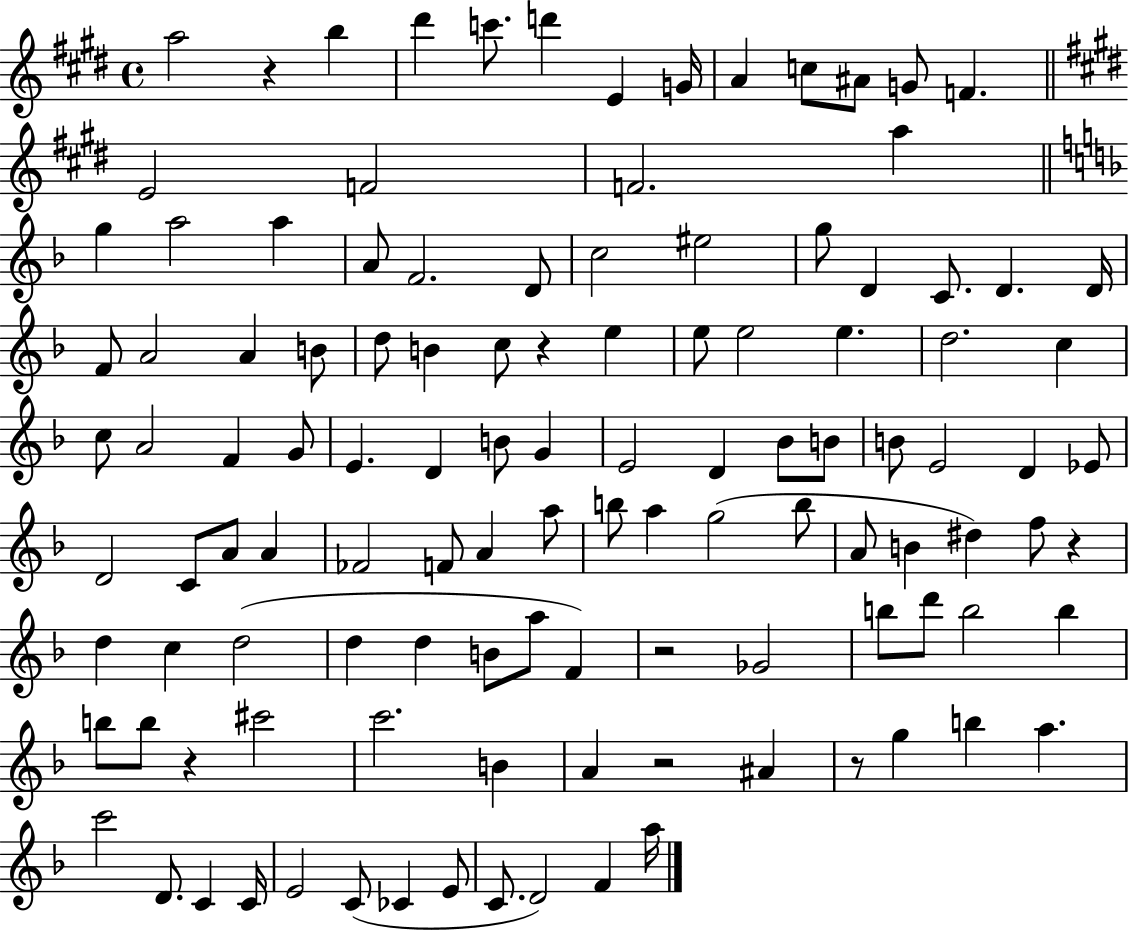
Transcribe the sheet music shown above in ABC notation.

X:1
T:
M:C
L:1/8
K:E
a4 z2 b2 | d'2 =c'3/2 =d'2 E2 =G/2 | A2 =c ^A =G =F3 ||
K:E
E4 =F4 | =F6 a2 ||
K:Dm
g2 a4 a2 | A F6 D | c4 ^e4 | g D2 C3/2 D3 D/2 |
F A4 A2 =B | d =B2 c z2 e2 | e e4 e3 | d6 c2 |
c A4 F2 G | E3 D2 =B G2 | E4 D2 B =B | =B E4 D2 _E |
D4 C A A2 | _F4 =F A2 a | =b a2 (g4 =b | A =B2 ^d2) f z2 |
d2 c2 (d4 | d2 d2 =B a F2) | z4 _G4 | =b d' =b4 =b2 |
=b =b z2 ^c'4 | c'6 =B2 | A2 z4 ^A2 | z g2 =b2 a3 |
c'4 D3/2 C2 C/2 | E4 (C _C2 E | C3/2 D4) F2 a/2 |]